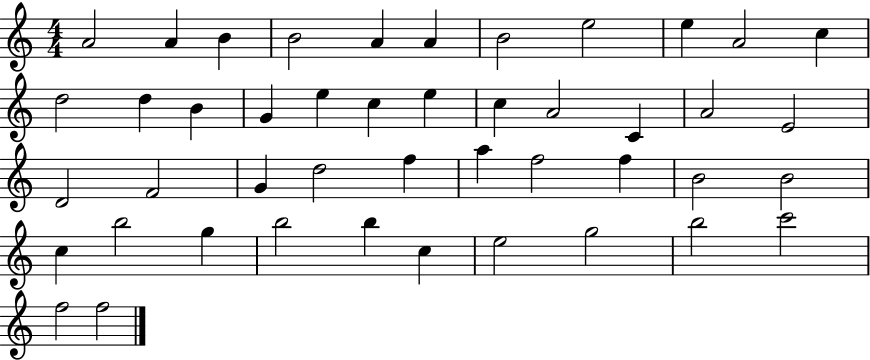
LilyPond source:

{
  \clef treble
  \numericTimeSignature
  \time 4/4
  \key c \major
  a'2 a'4 b'4 | b'2 a'4 a'4 | b'2 e''2 | e''4 a'2 c''4 | \break d''2 d''4 b'4 | g'4 e''4 c''4 e''4 | c''4 a'2 c'4 | a'2 e'2 | \break d'2 f'2 | g'4 d''2 f''4 | a''4 f''2 f''4 | b'2 b'2 | \break c''4 b''2 g''4 | b''2 b''4 c''4 | e''2 g''2 | b''2 c'''2 | \break f''2 f''2 | \bar "|."
}